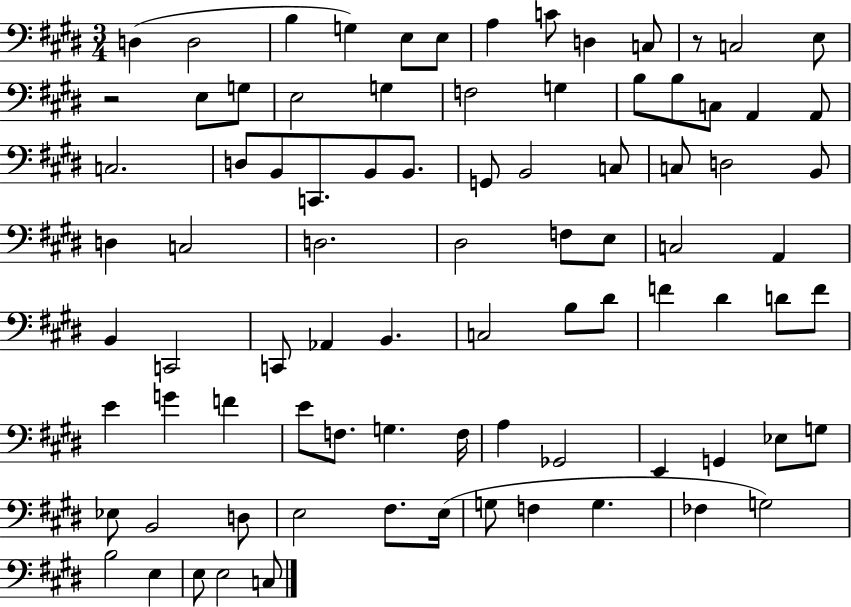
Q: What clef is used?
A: bass